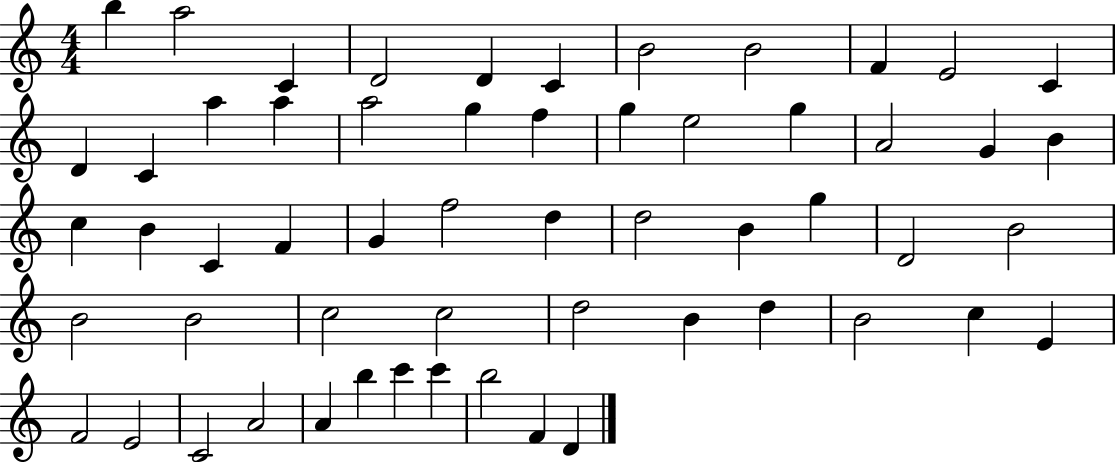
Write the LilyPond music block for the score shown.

{
  \clef treble
  \numericTimeSignature
  \time 4/4
  \key c \major
  b''4 a''2 c'4 | d'2 d'4 c'4 | b'2 b'2 | f'4 e'2 c'4 | \break d'4 c'4 a''4 a''4 | a''2 g''4 f''4 | g''4 e''2 g''4 | a'2 g'4 b'4 | \break c''4 b'4 c'4 f'4 | g'4 f''2 d''4 | d''2 b'4 g''4 | d'2 b'2 | \break b'2 b'2 | c''2 c''2 | d''2 b'4 d''4 | b'2 c''4 e'4 | \break f'2 e'2 | c'2 a'2 | a'4 b''4 c'''4 c'''4 | b''2 f'4 d'4 | \break \bar "|."
}